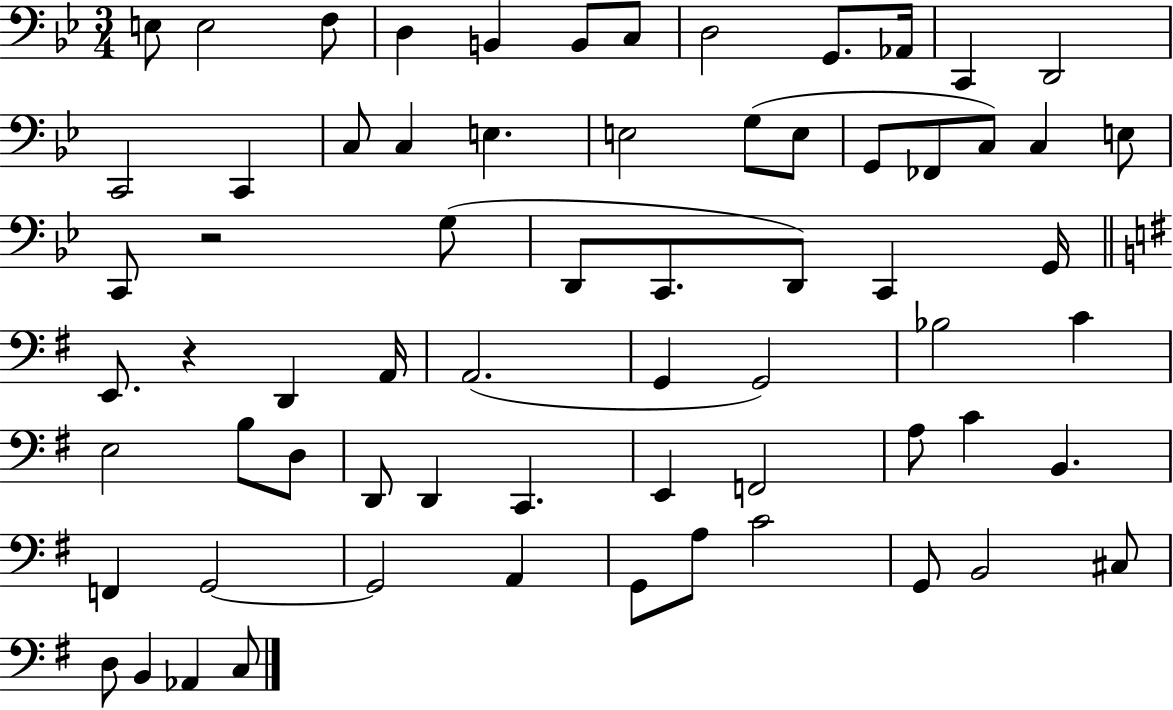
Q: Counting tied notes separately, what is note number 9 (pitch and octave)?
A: G2